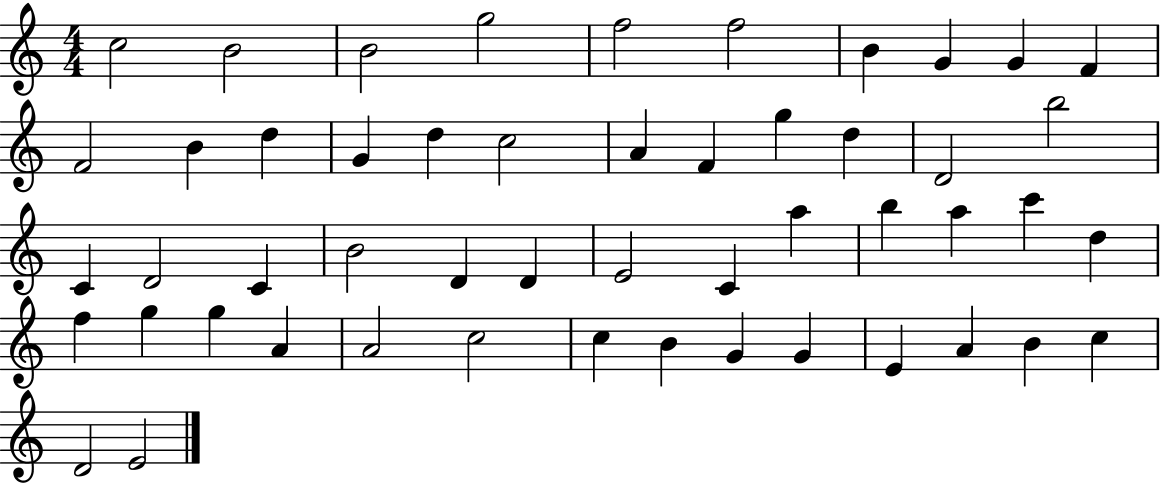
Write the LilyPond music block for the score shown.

{
  \clef treble
  \numericTimeSignature
  \time 4/4
  \key c \major
  c''2 b'2 | b'2 g''2 | f''2 f''2 | b'4 g'4 g'4 f'4 | \break f'2 b'4 d''4 | g'4 d''4 c''2 | a'4 f'4 g''4 d''4 | d'2 b''2 | \break c'4 d'2 c'4 | b'2 d'4 d'4 | e'2 c'4 a''4 | b''4 a''4 c'''4 d''4 | \break f''4 g''4 g''4 a'4 | a'2 c''2 | c''4 b'4 g'4 g'4 | e'4 a'4 b'4 c''4 | \break d'2 e'2 | \bar "|."
}